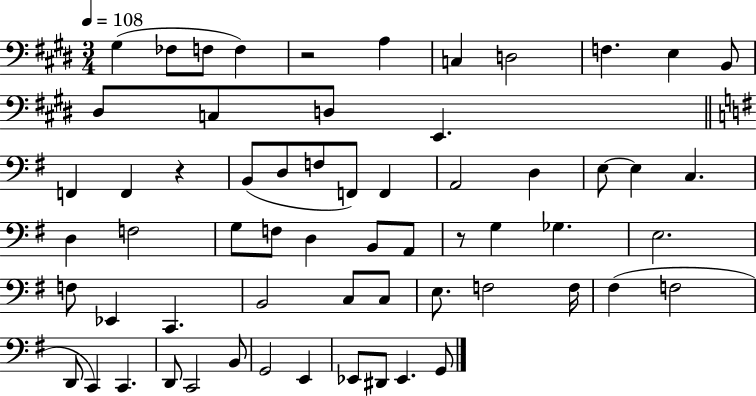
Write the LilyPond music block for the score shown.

{
  \clef bass
  \numericTimeSignature
  \time 3/4
  \key e \major
  \tempo 4 = 108
  gis4( fes8 f8 f4) | r2 a4 | c4 d2 | f4. e4 b,8 | \break dis8 c8 d8 e,4. | \bar "||" \break \key g \major f,4 f,4 r4 | b,8( d8 f8 f,8) f,4 | a,2 d4 | e8~ e4 c4. | \break d4 f2 | g8 f8 d4 b,8 a,8 | r8 g4 ges4. | e2. | \break f8 ees,4 c,4. | b,2 c8 c8 | e8. f2 f16 | fis4( f2 | \break d,8 c,4) c,4. | d,8 c,2 b,8 | g,2 e,4 | ees,8 dis,8 ees,4. g,8 | \break \bar "|."
}